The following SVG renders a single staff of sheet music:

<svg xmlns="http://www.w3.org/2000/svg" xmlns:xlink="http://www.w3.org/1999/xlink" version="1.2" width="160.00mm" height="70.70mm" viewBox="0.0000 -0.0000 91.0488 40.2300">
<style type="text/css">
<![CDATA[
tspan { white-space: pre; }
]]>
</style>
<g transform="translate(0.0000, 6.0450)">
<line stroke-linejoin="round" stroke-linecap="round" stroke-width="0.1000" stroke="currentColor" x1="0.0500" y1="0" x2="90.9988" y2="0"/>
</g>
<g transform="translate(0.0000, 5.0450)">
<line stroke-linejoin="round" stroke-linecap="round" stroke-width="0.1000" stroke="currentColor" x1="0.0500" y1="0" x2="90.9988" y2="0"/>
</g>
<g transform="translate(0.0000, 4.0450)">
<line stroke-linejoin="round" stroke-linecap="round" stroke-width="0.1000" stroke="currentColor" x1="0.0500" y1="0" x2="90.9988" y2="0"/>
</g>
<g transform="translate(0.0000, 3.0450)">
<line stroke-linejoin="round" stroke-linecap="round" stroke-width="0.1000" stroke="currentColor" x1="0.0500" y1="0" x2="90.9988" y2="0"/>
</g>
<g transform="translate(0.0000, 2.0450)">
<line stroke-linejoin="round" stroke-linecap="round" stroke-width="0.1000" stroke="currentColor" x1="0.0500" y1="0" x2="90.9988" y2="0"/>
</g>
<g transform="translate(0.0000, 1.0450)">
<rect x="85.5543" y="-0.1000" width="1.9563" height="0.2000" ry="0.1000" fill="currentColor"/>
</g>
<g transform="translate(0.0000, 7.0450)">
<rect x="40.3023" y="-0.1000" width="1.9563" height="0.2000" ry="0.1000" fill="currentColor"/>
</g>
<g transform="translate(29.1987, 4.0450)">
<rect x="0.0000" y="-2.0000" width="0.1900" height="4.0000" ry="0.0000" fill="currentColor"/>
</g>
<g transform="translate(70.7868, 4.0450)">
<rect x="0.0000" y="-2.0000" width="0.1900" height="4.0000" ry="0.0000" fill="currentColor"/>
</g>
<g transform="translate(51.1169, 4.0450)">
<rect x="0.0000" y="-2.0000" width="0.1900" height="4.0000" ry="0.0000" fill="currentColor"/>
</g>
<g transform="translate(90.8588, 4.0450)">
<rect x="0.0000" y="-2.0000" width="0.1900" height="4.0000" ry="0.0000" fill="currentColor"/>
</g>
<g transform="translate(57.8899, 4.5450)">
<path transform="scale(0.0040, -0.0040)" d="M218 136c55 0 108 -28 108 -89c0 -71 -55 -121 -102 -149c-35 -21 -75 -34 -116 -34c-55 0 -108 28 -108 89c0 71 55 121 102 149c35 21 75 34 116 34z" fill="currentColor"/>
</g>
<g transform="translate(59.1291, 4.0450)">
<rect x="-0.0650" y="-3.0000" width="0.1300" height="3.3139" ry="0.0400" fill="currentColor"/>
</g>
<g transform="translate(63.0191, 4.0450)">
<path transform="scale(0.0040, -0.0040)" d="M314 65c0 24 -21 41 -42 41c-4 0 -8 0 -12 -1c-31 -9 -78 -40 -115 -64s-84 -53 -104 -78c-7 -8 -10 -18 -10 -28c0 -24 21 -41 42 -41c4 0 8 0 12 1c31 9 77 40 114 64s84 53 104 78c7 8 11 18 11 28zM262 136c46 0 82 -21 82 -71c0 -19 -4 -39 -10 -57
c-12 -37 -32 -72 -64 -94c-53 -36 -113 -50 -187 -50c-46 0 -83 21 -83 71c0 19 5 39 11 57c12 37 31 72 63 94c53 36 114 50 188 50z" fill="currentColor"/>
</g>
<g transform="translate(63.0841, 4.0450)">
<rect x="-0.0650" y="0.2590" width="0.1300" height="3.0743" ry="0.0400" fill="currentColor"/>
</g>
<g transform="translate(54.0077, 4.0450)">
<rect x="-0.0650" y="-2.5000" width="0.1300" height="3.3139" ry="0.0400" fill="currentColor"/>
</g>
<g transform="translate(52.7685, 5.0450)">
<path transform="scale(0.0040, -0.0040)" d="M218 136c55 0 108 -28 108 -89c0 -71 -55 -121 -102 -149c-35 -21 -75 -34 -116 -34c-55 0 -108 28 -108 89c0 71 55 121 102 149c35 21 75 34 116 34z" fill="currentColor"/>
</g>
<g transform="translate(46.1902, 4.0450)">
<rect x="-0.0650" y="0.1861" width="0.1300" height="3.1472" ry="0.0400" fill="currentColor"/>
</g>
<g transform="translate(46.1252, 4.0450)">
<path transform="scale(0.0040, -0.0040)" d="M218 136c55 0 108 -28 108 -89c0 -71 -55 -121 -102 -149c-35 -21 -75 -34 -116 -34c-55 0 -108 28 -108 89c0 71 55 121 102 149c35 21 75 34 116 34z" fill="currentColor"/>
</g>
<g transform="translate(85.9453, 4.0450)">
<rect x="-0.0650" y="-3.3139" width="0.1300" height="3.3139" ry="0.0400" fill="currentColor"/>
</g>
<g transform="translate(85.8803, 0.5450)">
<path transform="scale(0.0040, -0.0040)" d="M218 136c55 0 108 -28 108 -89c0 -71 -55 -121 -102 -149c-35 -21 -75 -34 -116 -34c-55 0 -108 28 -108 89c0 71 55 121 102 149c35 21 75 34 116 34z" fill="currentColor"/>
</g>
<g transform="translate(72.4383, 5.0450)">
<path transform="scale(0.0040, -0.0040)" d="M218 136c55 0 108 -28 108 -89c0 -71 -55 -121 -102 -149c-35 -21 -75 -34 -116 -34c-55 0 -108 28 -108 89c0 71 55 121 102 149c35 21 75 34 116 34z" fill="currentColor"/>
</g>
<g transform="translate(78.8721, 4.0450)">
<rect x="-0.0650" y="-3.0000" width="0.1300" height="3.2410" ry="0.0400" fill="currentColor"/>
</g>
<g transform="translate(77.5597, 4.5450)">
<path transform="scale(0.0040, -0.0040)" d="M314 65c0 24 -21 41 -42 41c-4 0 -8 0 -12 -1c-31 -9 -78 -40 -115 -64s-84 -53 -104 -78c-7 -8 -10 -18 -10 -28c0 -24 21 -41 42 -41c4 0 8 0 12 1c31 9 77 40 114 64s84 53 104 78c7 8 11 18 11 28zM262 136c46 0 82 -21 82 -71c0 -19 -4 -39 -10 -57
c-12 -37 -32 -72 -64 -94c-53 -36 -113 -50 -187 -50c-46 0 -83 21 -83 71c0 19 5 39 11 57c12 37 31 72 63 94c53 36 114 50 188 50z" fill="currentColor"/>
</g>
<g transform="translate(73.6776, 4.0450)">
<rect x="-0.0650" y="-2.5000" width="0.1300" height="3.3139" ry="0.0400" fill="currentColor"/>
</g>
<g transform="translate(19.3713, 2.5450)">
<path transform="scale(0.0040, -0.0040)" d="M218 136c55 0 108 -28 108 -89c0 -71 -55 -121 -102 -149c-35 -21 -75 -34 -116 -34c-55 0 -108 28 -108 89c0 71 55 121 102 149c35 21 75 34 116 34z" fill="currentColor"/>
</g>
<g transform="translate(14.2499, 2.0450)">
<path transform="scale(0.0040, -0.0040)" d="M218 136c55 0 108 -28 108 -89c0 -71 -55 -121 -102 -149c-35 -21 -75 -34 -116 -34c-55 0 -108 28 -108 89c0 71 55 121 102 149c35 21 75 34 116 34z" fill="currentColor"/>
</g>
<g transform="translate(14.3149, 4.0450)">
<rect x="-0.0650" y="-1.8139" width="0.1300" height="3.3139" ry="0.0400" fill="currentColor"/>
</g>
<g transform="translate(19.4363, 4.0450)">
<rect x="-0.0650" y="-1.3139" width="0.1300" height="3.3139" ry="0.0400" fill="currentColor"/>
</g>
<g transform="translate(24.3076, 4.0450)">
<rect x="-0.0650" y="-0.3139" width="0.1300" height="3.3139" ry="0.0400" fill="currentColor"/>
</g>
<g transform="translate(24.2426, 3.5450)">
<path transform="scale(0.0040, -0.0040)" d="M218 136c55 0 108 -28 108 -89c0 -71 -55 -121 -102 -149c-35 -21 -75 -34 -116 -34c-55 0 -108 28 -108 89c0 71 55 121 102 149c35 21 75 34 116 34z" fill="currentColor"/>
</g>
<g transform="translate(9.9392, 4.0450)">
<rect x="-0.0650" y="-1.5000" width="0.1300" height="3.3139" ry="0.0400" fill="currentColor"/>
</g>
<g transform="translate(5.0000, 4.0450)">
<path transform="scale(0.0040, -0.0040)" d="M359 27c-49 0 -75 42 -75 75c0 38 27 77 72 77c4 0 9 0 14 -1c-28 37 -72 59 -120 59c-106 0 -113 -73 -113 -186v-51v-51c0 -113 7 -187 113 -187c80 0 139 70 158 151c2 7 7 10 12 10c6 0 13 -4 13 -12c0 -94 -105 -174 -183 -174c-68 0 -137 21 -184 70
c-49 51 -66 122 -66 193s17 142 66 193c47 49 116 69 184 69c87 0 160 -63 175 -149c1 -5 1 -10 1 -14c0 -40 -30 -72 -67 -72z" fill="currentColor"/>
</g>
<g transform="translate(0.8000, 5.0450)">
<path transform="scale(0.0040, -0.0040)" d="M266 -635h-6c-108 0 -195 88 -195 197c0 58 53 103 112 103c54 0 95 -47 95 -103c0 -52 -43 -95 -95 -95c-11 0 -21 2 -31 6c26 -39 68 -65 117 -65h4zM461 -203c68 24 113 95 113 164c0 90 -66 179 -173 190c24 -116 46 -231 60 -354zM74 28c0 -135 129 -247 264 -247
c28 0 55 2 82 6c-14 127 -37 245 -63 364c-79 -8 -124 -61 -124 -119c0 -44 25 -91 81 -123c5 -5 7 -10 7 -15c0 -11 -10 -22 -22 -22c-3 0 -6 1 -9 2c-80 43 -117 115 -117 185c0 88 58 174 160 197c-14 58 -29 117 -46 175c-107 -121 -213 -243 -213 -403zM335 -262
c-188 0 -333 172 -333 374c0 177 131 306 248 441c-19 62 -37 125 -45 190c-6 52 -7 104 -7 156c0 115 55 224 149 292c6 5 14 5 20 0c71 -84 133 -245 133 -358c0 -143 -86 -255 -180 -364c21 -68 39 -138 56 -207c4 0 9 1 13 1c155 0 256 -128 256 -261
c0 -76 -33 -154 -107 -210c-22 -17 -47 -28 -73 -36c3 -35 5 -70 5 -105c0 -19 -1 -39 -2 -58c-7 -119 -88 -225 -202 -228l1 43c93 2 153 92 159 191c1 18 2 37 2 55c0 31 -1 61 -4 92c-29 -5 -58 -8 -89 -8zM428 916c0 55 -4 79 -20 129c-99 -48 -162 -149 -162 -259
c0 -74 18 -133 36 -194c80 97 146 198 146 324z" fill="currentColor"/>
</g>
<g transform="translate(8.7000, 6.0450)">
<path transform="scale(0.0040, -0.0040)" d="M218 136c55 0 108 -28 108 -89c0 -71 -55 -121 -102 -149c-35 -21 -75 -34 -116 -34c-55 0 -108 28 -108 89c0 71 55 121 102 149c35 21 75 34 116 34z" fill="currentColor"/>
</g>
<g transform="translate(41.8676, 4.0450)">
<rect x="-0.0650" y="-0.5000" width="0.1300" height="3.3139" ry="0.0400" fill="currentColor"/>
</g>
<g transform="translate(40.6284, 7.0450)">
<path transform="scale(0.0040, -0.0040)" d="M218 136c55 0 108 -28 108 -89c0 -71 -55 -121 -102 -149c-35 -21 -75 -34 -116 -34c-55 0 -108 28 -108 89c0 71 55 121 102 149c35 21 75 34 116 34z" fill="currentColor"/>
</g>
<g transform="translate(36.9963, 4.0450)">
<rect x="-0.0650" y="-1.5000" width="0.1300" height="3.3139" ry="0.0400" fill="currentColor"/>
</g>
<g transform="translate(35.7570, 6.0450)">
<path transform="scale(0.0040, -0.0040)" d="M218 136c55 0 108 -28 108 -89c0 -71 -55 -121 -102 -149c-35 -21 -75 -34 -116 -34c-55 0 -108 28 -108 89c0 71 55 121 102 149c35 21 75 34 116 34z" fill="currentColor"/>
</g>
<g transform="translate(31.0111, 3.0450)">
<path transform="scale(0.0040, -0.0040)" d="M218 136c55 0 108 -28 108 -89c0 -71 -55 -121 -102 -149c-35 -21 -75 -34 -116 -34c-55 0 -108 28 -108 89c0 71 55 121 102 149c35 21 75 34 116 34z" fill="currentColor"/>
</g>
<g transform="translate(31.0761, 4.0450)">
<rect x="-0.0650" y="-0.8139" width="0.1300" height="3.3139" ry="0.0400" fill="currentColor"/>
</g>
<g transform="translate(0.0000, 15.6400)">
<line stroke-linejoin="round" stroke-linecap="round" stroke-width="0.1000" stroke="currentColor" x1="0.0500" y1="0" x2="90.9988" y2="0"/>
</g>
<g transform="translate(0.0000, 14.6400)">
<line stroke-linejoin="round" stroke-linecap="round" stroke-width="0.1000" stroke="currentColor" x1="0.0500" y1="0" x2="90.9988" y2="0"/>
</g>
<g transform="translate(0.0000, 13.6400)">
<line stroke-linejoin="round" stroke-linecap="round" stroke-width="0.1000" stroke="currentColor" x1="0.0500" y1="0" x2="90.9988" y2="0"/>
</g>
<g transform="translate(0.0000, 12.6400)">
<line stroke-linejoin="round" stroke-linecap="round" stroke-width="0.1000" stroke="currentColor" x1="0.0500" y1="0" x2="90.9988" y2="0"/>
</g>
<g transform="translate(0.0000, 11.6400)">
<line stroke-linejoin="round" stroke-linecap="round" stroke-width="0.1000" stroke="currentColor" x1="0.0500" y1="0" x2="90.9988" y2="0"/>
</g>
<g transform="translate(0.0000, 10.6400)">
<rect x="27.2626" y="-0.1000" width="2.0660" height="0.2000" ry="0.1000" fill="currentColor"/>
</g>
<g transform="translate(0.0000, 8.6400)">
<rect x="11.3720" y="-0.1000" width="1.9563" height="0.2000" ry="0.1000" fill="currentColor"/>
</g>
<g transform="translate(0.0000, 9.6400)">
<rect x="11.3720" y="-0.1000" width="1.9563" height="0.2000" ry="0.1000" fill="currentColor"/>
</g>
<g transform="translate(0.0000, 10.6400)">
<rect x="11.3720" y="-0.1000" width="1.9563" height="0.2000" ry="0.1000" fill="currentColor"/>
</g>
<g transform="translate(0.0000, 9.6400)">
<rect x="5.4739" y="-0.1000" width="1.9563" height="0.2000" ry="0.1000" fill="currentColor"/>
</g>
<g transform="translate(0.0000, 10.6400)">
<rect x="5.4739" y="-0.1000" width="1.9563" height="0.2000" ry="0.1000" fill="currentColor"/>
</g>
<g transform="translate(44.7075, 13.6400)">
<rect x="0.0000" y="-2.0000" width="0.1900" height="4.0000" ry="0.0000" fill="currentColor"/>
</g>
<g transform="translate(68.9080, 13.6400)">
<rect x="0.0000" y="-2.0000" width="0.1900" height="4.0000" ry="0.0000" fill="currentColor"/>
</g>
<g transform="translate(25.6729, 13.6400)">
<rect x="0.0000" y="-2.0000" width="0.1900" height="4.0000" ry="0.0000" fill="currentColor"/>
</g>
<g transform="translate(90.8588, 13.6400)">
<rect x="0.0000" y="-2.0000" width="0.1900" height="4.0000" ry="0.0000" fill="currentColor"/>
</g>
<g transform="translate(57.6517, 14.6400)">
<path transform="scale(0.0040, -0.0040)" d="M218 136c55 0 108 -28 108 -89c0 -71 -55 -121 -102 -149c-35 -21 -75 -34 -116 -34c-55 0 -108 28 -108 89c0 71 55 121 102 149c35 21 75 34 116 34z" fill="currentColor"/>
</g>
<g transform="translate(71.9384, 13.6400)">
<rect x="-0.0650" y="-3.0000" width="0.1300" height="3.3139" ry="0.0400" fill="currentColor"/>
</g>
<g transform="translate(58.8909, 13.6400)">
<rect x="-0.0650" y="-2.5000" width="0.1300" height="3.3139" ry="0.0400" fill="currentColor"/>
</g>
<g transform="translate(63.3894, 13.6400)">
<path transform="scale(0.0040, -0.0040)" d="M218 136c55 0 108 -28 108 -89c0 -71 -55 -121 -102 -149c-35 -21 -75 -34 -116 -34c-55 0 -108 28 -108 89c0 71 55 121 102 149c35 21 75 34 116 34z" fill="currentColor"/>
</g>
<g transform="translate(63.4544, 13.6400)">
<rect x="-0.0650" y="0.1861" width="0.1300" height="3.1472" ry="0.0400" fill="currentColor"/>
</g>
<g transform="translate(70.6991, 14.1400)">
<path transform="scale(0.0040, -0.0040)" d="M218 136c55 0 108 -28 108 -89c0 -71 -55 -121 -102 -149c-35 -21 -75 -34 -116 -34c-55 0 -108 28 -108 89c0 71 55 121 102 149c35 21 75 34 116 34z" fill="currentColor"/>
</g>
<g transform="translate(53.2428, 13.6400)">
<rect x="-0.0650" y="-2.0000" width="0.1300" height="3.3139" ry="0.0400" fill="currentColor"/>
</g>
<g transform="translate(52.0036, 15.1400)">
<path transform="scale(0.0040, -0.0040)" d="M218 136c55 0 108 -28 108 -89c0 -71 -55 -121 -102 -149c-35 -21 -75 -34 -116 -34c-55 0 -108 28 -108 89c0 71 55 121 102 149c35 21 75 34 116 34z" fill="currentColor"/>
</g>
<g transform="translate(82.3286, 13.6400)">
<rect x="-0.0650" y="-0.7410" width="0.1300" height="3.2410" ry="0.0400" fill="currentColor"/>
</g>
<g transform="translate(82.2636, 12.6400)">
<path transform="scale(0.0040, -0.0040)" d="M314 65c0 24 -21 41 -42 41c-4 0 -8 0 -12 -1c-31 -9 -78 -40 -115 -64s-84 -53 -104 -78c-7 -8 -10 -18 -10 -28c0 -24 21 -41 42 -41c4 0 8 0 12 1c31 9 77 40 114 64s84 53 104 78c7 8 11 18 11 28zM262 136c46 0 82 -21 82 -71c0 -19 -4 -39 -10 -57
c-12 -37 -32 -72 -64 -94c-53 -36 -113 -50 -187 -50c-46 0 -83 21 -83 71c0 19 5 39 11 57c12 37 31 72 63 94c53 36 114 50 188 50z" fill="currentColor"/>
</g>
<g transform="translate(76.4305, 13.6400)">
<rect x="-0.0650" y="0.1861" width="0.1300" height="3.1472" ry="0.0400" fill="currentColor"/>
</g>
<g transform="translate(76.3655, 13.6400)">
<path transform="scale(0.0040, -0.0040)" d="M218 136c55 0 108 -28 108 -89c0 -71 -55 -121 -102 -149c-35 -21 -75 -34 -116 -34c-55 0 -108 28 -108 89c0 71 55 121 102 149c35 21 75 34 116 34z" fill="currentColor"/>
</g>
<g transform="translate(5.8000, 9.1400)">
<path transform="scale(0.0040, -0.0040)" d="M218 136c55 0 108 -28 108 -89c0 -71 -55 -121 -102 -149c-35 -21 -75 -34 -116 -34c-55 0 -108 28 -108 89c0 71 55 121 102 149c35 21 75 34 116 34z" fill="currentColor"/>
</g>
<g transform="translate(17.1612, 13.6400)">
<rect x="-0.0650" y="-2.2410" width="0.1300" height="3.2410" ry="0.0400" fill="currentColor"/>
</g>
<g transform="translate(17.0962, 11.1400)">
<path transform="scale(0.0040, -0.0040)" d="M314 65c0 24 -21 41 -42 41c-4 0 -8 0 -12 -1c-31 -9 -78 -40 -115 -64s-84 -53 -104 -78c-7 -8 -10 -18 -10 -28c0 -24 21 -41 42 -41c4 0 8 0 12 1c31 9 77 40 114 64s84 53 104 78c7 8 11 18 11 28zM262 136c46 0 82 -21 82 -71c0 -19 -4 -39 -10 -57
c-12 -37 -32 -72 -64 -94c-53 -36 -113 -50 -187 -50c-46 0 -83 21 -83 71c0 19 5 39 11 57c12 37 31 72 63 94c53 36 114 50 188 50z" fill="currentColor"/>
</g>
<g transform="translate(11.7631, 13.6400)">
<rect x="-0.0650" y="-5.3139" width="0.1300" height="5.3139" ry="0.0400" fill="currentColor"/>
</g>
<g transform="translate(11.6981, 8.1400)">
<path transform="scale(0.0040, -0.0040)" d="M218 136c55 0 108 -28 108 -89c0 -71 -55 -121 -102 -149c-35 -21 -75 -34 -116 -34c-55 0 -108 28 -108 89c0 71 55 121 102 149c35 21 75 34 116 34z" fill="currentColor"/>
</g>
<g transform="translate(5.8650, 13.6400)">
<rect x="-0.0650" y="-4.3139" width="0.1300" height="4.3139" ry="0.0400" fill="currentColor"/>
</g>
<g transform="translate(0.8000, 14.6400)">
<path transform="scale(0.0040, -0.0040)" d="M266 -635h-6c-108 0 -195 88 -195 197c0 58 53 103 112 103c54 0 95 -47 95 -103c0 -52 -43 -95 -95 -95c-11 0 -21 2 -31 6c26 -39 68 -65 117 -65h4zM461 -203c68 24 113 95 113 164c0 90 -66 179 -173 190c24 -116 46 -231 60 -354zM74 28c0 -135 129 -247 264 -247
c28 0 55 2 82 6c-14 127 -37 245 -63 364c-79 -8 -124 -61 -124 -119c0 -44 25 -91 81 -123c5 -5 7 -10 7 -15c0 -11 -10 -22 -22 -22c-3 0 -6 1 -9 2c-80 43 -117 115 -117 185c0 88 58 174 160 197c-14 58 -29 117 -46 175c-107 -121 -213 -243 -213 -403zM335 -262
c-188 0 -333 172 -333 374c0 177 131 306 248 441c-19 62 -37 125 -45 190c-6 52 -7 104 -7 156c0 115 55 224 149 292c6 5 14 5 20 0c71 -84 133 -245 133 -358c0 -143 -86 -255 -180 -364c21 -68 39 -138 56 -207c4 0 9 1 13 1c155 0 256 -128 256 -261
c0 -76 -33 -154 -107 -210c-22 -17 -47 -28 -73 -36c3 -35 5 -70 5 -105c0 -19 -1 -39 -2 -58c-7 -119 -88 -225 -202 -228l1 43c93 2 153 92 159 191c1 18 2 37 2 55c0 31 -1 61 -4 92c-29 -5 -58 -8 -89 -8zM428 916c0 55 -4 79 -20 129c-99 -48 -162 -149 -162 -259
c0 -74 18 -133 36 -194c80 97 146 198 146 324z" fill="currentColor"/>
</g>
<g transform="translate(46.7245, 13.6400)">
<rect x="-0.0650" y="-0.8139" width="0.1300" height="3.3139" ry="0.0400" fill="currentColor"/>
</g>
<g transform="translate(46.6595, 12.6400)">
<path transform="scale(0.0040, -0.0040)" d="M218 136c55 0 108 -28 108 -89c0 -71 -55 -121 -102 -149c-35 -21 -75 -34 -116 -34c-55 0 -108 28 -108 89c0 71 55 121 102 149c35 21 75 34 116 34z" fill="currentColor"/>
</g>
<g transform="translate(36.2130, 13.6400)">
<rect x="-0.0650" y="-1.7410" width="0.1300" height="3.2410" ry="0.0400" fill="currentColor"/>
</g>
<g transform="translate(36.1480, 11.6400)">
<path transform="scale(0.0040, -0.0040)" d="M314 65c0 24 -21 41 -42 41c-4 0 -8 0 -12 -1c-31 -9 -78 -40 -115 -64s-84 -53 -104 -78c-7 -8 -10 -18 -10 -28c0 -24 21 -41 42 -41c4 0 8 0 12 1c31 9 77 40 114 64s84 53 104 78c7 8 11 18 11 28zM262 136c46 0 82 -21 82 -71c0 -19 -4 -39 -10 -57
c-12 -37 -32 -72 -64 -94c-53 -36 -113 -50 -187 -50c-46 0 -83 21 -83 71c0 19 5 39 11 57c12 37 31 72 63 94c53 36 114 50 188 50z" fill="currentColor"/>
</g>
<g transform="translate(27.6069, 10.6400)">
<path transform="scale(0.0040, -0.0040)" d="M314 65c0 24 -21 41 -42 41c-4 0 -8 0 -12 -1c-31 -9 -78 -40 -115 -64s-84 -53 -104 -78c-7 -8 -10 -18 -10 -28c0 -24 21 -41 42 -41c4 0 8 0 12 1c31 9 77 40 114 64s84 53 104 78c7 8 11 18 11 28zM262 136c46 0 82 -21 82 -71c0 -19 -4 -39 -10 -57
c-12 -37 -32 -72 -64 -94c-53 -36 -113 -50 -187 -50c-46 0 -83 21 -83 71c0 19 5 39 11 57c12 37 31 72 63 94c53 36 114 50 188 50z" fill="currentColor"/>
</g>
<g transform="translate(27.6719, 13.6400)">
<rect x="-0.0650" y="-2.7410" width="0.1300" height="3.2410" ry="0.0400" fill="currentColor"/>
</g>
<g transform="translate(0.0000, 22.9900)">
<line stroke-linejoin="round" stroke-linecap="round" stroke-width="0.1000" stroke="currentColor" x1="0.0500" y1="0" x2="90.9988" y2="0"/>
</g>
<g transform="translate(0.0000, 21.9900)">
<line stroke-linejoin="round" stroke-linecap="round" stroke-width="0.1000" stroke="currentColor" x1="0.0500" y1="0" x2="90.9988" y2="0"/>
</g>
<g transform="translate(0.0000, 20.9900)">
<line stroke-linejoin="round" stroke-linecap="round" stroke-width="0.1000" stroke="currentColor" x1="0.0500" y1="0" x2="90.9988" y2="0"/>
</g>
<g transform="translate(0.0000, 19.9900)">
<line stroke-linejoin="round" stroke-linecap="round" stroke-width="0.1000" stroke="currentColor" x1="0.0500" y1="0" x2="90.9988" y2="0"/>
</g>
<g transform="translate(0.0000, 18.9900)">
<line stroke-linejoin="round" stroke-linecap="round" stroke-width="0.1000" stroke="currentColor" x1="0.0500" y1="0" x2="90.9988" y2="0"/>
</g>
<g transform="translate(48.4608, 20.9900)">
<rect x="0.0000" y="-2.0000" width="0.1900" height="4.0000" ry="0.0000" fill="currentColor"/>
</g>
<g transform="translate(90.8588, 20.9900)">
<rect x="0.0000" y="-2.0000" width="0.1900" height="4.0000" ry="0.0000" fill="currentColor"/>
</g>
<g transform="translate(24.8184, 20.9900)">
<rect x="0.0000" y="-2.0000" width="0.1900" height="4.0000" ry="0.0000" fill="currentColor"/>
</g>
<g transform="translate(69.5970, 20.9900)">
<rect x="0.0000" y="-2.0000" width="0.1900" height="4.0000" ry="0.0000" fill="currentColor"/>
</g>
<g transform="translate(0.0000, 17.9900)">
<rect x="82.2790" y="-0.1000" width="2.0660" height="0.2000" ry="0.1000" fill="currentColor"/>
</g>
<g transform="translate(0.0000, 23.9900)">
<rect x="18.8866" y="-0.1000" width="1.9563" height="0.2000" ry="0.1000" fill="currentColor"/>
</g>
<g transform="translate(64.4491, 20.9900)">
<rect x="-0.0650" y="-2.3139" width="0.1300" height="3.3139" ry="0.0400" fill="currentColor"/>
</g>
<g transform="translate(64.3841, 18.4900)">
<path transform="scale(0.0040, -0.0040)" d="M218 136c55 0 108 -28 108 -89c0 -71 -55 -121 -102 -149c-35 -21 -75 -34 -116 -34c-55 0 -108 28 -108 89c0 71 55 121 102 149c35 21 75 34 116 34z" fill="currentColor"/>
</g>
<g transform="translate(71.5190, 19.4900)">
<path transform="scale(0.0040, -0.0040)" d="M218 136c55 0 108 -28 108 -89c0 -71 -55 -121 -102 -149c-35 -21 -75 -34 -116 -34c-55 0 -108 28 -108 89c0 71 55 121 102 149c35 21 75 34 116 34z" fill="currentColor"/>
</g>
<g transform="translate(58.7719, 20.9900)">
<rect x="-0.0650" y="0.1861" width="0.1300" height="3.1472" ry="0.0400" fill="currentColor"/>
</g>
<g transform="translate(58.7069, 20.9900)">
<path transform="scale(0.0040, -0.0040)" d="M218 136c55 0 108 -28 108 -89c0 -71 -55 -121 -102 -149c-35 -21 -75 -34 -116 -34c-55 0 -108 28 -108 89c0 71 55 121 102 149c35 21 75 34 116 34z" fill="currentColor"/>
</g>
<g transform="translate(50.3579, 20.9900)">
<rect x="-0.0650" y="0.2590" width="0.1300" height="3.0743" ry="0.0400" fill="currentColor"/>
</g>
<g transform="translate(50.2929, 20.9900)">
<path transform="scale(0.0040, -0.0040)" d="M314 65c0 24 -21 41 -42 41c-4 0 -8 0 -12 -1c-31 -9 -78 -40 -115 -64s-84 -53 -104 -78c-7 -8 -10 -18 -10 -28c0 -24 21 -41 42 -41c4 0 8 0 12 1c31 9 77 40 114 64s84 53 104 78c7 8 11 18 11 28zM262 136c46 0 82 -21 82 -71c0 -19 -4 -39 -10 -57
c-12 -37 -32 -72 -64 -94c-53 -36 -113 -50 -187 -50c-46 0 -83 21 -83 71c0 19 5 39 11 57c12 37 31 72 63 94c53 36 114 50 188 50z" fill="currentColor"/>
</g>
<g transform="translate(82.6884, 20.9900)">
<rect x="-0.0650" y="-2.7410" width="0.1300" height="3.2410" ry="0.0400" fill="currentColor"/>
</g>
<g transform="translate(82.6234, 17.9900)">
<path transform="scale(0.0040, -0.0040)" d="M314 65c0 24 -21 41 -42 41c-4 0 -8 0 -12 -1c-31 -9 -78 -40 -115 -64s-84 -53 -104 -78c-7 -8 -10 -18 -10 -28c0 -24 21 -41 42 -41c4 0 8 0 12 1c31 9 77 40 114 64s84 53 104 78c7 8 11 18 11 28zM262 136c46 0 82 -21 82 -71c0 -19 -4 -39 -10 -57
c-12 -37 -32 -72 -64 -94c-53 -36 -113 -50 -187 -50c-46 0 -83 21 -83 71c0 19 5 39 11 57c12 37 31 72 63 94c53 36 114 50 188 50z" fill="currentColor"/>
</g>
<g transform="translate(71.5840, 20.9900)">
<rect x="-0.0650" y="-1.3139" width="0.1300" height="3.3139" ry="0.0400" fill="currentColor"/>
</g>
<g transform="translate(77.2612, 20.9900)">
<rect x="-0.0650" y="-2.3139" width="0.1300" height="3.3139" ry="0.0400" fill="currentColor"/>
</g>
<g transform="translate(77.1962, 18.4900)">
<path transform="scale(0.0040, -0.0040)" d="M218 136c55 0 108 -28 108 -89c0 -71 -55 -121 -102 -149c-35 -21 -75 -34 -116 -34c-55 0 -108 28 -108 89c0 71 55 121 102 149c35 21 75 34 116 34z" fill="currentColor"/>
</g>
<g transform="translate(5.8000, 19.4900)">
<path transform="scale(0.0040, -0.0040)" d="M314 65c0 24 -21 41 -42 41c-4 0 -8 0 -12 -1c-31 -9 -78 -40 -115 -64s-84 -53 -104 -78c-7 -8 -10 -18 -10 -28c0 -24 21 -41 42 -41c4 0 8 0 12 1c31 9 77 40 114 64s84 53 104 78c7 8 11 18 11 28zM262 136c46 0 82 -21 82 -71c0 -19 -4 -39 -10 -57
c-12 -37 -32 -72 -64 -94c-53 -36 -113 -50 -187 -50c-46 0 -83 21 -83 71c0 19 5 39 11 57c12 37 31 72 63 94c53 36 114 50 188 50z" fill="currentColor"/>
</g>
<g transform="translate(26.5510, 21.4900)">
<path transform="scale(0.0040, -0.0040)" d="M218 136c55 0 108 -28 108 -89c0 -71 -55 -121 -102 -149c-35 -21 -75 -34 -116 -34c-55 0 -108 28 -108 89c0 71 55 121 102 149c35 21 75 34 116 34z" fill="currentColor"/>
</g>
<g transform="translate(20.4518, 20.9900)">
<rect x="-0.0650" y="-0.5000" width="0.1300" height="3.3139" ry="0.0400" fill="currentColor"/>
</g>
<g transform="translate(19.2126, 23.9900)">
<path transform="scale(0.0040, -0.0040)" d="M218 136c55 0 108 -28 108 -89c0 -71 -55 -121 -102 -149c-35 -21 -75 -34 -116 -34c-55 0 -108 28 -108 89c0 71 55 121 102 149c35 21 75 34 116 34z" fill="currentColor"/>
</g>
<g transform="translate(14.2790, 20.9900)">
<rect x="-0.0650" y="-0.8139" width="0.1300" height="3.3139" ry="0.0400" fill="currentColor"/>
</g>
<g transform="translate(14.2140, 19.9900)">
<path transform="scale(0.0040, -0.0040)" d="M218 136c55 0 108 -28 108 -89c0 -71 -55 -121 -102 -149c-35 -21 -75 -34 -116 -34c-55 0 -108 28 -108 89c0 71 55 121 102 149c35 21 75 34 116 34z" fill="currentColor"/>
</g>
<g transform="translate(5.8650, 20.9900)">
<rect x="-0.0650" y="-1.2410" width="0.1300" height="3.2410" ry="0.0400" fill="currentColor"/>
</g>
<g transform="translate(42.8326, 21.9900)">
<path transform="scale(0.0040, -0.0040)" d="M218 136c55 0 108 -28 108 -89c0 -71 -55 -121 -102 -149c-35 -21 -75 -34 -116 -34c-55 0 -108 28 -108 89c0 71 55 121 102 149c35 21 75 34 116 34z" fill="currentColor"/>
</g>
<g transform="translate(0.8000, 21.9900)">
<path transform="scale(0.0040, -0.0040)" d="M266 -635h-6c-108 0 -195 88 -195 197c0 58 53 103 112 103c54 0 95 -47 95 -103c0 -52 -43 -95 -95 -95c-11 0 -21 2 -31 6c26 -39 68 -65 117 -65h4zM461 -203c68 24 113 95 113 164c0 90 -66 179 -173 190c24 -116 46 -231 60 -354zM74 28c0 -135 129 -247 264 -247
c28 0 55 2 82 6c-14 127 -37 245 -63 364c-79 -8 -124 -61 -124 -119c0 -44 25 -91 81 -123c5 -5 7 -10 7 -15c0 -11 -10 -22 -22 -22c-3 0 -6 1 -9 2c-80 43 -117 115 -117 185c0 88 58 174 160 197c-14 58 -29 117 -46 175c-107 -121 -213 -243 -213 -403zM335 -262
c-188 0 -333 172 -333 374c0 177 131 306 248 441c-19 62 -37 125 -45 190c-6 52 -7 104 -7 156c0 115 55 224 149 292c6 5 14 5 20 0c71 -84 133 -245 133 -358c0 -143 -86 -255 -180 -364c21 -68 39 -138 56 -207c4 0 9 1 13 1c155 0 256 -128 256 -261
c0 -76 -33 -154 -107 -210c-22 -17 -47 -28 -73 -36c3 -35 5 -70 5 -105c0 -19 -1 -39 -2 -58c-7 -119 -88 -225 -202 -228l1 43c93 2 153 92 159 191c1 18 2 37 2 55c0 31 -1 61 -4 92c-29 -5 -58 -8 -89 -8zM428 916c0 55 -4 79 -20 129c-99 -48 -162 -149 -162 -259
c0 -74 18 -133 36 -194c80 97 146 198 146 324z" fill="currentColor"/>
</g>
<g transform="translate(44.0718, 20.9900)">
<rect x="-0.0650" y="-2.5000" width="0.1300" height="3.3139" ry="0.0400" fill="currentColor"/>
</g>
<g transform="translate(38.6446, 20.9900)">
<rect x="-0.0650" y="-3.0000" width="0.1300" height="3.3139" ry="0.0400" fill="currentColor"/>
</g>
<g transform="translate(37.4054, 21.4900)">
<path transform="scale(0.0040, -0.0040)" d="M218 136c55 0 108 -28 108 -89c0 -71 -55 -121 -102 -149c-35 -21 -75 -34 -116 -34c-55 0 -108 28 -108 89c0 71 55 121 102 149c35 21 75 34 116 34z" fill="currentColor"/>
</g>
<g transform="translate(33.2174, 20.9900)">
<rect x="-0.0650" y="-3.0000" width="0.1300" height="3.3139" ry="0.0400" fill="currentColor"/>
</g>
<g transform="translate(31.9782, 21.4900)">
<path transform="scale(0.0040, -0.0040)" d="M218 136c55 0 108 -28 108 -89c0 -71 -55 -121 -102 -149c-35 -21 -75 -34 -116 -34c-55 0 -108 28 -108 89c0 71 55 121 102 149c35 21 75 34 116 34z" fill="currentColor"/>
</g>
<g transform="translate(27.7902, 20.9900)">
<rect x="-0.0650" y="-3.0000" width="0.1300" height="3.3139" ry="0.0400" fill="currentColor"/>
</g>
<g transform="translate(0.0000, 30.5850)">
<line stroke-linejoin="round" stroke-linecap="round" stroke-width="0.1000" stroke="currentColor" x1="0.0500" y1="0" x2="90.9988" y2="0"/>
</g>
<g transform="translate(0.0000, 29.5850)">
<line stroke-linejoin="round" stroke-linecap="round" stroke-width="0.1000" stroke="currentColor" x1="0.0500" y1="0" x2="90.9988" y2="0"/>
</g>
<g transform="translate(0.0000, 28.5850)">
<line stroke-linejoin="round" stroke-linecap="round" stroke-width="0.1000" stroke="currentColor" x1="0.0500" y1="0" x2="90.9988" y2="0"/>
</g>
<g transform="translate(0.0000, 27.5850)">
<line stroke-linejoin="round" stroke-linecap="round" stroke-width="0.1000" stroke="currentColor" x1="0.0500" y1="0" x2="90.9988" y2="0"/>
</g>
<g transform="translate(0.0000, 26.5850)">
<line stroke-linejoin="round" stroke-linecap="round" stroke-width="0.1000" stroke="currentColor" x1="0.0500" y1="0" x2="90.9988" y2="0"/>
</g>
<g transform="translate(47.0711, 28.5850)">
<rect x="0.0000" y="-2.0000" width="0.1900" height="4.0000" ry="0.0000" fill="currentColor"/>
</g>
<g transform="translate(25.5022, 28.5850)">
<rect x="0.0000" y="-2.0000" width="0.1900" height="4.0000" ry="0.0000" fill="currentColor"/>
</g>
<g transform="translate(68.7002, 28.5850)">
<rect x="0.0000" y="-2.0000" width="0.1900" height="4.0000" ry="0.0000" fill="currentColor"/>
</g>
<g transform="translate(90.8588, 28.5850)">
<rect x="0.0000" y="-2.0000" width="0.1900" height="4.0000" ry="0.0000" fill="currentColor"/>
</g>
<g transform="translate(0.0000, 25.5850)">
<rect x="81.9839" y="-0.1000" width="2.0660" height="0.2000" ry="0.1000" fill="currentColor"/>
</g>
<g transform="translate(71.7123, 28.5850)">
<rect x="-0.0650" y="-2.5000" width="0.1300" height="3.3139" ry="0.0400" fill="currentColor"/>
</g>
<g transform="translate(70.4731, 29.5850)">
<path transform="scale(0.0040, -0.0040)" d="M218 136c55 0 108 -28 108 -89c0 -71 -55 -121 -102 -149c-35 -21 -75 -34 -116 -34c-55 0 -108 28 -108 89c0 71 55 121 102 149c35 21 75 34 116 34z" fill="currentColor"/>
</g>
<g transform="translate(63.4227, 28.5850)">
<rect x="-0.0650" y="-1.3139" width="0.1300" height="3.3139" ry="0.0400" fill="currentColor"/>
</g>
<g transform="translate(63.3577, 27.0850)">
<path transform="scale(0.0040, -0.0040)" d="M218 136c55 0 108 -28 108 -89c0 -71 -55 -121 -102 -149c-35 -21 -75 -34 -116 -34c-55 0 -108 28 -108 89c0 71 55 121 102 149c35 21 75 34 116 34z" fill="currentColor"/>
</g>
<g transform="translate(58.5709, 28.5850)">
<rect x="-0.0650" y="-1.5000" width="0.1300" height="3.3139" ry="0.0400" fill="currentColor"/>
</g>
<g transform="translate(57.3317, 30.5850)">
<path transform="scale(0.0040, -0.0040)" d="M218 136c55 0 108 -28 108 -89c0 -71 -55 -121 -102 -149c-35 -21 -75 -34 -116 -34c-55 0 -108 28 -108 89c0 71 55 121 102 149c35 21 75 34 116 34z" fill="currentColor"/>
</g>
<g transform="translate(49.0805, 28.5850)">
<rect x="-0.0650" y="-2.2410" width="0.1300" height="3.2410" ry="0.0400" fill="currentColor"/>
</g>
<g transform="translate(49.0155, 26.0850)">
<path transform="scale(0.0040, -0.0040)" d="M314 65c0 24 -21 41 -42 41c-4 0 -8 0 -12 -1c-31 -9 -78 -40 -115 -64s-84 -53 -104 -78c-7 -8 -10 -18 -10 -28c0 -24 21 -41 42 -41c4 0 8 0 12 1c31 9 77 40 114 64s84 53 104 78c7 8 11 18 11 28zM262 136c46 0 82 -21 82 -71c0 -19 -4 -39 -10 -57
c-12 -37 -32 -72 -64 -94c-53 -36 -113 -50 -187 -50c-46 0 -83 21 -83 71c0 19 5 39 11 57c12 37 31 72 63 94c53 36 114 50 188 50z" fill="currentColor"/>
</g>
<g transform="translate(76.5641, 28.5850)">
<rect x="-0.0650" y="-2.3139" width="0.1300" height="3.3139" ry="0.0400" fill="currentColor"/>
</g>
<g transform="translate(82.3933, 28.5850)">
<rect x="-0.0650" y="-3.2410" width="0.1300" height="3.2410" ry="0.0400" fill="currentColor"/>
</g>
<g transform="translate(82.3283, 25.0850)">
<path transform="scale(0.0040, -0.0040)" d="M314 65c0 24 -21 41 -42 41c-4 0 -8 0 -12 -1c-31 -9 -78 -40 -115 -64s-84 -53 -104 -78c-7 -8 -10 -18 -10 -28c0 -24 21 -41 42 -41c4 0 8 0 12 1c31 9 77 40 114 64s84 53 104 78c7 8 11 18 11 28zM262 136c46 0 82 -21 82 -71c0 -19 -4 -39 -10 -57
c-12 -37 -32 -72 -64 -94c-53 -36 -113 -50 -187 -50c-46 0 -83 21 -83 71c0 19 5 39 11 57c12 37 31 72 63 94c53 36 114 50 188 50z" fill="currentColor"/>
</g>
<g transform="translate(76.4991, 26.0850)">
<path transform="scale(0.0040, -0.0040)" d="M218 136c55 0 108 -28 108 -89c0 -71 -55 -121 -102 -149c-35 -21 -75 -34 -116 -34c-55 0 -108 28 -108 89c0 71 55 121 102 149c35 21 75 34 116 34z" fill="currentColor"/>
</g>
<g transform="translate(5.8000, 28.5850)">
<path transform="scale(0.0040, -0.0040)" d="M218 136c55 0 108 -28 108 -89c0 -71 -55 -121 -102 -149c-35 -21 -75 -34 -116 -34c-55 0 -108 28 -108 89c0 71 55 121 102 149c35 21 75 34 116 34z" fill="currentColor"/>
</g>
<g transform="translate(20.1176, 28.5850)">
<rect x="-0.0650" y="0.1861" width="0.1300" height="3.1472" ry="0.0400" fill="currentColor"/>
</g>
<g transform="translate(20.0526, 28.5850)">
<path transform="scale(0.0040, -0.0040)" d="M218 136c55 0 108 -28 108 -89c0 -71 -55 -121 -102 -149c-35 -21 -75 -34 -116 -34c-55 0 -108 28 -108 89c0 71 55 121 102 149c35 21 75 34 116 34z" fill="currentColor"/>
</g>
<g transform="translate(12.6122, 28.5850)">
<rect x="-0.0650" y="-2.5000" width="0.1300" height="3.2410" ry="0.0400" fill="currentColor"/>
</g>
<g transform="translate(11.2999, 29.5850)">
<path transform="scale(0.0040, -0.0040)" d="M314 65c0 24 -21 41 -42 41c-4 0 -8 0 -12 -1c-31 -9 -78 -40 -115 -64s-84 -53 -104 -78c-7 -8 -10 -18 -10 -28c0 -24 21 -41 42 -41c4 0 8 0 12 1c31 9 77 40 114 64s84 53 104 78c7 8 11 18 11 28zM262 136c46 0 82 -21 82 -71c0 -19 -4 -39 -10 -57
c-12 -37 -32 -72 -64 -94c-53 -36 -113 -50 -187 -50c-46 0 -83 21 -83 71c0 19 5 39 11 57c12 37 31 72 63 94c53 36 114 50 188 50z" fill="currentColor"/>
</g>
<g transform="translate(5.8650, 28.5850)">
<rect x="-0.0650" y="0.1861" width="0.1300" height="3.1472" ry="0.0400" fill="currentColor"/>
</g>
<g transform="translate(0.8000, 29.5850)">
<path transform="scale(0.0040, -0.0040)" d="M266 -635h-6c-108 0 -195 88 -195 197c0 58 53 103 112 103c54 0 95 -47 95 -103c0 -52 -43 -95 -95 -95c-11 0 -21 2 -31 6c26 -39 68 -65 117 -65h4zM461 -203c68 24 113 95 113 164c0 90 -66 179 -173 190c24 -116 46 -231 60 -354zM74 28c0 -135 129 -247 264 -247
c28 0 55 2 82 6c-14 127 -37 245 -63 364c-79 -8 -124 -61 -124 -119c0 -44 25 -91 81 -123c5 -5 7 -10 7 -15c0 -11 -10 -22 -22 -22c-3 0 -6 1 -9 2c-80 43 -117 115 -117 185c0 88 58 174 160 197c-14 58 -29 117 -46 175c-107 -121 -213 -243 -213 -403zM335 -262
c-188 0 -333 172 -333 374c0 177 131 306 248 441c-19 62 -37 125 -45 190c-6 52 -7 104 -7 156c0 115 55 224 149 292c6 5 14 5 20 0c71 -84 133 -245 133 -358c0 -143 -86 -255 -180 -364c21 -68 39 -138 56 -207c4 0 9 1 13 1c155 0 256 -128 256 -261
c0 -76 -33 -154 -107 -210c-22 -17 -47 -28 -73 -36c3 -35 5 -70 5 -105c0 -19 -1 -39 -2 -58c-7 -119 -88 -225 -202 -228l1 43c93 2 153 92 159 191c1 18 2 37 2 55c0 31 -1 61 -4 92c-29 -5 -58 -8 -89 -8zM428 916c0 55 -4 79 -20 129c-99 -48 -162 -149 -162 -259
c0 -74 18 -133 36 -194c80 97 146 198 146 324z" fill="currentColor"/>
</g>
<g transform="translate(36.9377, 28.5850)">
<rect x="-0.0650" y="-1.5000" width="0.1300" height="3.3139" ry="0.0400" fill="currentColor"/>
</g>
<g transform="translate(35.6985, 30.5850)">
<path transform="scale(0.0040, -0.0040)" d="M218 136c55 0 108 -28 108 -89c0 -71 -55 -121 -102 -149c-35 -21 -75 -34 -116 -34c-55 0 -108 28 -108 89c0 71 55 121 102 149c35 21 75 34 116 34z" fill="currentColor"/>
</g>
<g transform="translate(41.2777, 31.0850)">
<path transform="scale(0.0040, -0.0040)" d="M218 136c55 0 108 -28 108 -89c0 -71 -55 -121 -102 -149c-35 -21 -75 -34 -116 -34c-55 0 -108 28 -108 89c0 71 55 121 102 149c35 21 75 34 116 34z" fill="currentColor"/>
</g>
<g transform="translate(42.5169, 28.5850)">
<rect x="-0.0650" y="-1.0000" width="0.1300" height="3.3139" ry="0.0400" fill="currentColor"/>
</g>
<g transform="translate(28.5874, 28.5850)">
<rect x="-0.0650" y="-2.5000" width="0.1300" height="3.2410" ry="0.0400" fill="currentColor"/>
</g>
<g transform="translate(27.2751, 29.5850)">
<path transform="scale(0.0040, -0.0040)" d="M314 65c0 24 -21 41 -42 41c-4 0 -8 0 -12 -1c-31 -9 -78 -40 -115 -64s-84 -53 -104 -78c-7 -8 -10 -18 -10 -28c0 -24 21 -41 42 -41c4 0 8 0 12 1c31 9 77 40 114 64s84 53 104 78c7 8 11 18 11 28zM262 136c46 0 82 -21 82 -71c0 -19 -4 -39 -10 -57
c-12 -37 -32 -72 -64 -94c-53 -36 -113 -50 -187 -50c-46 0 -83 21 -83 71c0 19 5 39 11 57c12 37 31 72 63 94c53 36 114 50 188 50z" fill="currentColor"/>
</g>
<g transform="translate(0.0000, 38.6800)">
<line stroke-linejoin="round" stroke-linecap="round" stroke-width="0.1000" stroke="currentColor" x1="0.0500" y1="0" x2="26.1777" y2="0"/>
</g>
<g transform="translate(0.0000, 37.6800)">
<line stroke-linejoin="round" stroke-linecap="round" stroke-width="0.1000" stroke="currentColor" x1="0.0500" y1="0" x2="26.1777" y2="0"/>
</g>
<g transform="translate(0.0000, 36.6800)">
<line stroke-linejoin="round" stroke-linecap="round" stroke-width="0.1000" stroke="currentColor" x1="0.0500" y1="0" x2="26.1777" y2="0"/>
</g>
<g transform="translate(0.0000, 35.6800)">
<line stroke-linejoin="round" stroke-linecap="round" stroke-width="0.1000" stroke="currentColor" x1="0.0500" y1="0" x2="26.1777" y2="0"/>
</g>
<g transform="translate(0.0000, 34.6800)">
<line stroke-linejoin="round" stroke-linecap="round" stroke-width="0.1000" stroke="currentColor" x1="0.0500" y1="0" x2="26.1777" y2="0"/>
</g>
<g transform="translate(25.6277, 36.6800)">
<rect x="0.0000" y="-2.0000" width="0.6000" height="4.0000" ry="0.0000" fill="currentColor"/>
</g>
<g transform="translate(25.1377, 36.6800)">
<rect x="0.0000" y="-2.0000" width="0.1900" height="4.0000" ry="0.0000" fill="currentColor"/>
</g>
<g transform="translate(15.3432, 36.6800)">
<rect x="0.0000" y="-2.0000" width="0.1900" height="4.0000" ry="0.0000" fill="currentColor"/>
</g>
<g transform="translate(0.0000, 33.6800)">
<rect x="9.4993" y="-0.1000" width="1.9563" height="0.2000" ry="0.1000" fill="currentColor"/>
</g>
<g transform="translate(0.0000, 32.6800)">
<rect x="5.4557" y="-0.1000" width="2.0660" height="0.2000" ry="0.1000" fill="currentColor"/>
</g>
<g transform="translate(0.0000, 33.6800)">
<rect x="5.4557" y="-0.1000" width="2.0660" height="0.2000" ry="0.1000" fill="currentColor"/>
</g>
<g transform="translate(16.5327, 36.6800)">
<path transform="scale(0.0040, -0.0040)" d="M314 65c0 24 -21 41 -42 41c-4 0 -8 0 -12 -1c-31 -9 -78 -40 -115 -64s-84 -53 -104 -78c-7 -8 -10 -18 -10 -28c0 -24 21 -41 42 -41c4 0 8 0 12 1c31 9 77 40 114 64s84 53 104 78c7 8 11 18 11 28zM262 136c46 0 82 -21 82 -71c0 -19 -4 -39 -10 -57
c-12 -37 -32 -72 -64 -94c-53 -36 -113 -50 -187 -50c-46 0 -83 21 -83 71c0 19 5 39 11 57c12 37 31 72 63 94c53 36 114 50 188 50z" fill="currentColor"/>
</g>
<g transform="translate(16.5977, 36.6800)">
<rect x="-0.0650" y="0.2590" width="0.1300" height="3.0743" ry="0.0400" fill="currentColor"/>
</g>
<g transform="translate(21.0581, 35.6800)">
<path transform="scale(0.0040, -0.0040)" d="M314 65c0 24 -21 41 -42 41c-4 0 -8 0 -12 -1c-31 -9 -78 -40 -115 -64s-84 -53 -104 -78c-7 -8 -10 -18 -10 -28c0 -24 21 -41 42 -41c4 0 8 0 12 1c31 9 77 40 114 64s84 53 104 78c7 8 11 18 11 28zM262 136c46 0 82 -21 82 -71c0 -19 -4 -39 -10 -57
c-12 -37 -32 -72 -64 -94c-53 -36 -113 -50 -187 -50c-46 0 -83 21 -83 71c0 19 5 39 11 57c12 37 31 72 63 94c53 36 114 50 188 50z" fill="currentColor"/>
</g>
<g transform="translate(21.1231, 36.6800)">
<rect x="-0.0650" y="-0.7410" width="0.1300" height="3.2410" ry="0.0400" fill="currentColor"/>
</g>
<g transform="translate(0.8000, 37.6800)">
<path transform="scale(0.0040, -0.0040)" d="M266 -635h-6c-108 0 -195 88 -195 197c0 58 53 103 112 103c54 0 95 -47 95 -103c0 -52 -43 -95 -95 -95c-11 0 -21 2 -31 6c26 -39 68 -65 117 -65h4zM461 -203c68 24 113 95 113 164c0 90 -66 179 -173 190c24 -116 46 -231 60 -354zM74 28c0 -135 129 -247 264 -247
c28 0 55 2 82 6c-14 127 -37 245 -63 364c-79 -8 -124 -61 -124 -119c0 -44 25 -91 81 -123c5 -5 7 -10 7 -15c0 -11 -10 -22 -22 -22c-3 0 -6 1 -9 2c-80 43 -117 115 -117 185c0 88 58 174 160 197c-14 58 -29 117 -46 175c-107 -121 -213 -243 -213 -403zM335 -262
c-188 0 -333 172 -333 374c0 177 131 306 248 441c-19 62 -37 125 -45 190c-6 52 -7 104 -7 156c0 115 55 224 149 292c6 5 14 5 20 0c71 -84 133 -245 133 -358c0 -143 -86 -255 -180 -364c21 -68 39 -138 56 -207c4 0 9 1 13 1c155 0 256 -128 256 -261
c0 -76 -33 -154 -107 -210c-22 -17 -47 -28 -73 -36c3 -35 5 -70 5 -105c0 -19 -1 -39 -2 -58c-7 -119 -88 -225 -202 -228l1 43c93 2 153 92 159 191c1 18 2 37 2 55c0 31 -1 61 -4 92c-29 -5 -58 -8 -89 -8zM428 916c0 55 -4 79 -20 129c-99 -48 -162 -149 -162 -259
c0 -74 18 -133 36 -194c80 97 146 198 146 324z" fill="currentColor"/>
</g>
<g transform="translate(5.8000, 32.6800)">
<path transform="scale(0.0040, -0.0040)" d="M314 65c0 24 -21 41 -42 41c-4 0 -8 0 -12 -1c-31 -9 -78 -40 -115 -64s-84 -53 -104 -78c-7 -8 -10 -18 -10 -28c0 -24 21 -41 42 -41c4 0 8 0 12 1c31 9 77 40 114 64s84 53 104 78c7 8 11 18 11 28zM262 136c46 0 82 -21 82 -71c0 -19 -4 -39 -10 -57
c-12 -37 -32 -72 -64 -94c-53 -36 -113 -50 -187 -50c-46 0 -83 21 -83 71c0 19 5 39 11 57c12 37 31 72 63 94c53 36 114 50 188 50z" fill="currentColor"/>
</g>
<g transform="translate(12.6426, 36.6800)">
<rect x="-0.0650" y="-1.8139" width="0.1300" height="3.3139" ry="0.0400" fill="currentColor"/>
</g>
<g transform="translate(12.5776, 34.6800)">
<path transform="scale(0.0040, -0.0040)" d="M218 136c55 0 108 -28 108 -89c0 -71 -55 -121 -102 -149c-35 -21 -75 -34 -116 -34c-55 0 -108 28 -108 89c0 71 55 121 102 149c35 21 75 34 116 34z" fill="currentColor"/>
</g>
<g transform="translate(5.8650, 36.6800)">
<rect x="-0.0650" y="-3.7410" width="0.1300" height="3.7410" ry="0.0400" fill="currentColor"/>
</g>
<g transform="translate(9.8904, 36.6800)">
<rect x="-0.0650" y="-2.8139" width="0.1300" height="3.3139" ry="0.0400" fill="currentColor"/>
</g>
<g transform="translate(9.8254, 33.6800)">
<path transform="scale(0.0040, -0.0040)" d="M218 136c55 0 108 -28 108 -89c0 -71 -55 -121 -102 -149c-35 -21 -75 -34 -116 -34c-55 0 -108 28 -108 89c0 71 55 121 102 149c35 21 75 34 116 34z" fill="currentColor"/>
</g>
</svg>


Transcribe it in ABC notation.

X:1
T:
M:C
L:1/8
K:C
E2 f2 e2 c2 | d2 E2 C2 B2 | G2 A2 B4 | G2 A4 b2 |
d'2 f'2 g4 | a4 f4 | d2 F2 G2 B2 | A2 B2 d4 |
e4 d2 C2 | A2 A2 A2 G2 | B4 B2 g2 | e2 g2 a4 |
B2 G4 B2 | G4 E2 D2 | g4 E2 e2 | G2 g2 b4 |
c'4 a2 f2 | B4 d4 |]